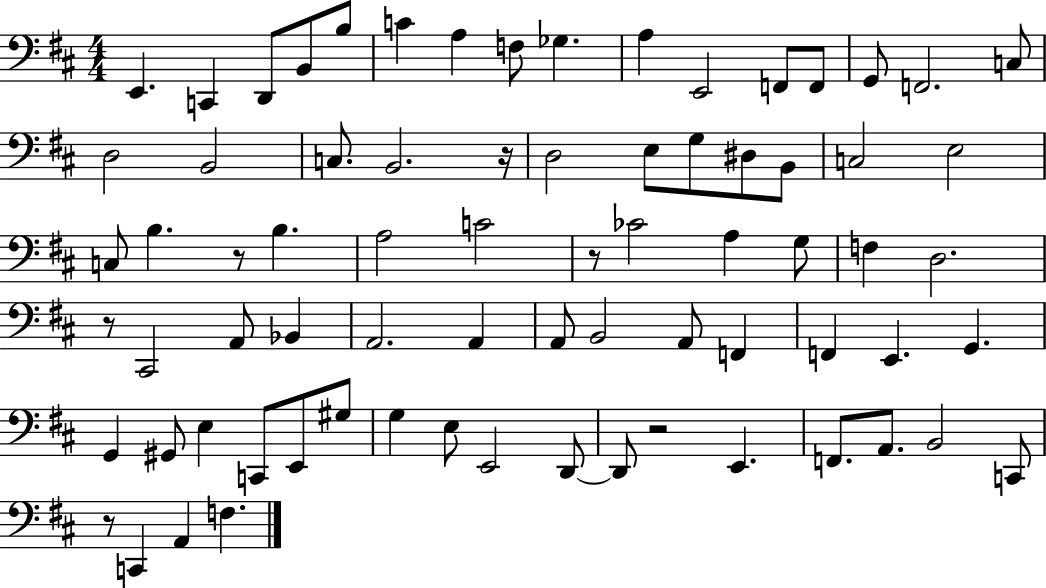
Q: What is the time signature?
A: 4/4